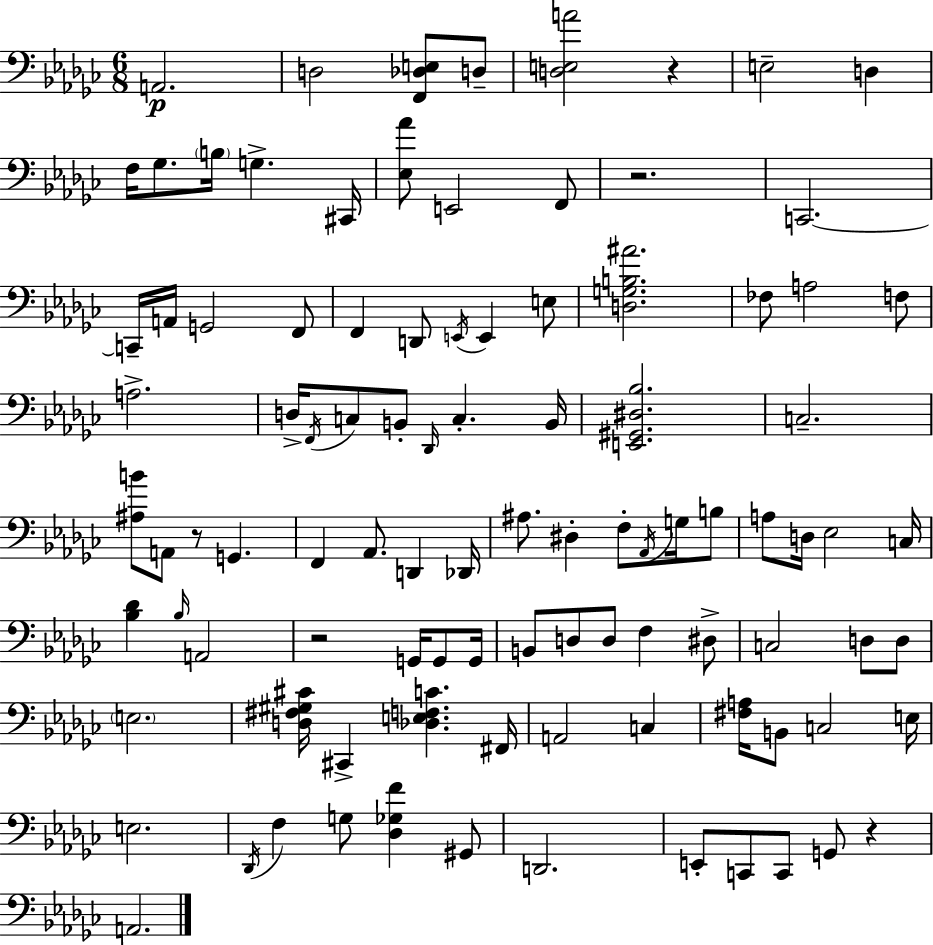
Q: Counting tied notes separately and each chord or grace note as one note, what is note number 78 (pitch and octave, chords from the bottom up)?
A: [F#3,A3]